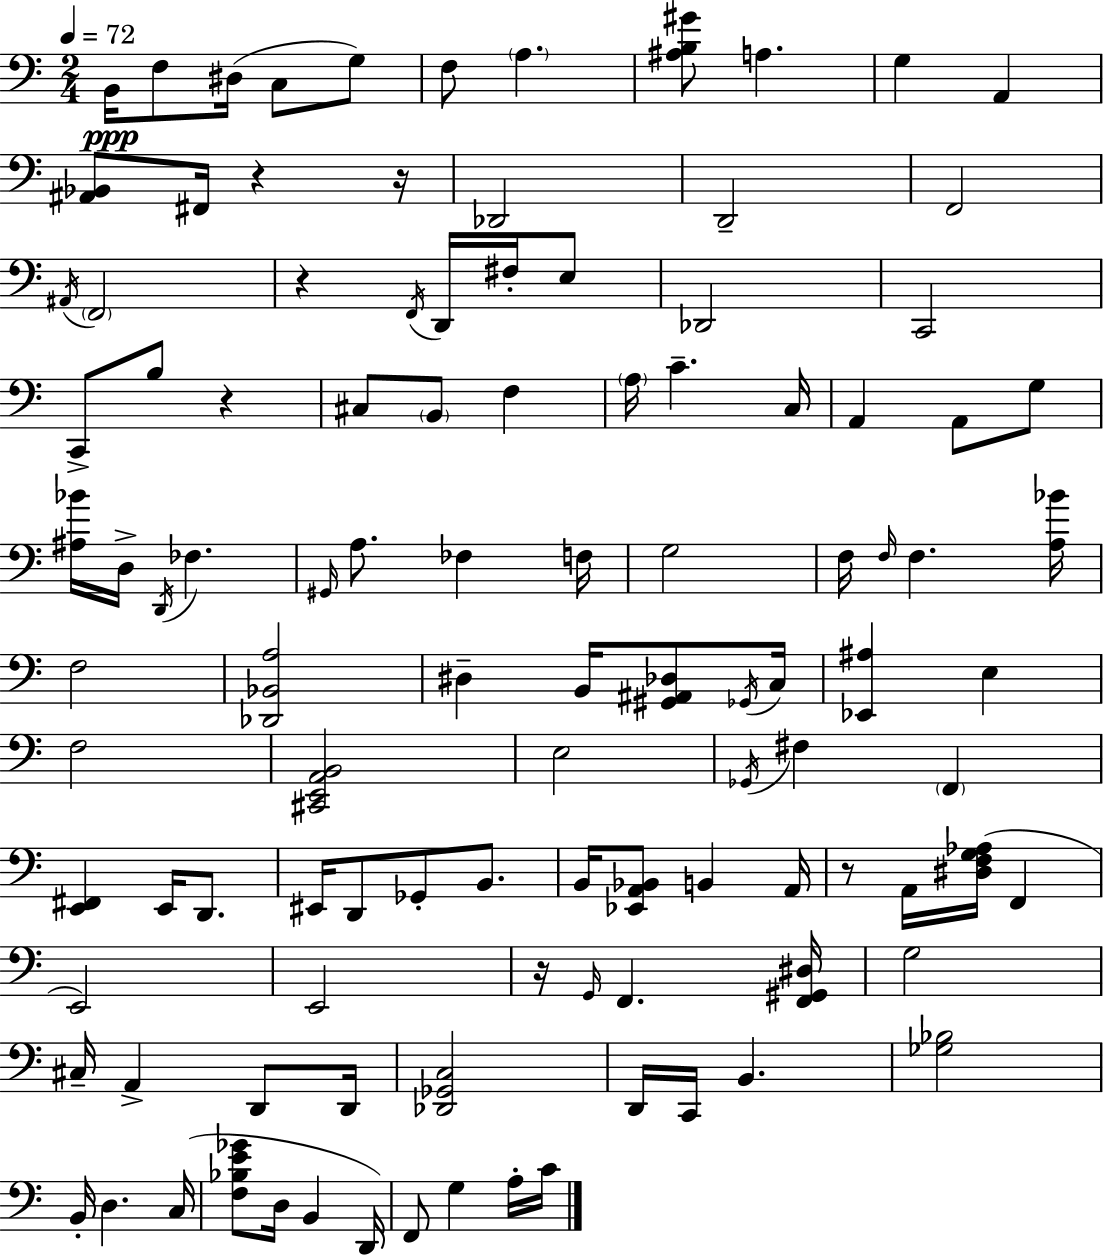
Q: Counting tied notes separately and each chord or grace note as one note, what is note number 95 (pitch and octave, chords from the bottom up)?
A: C3